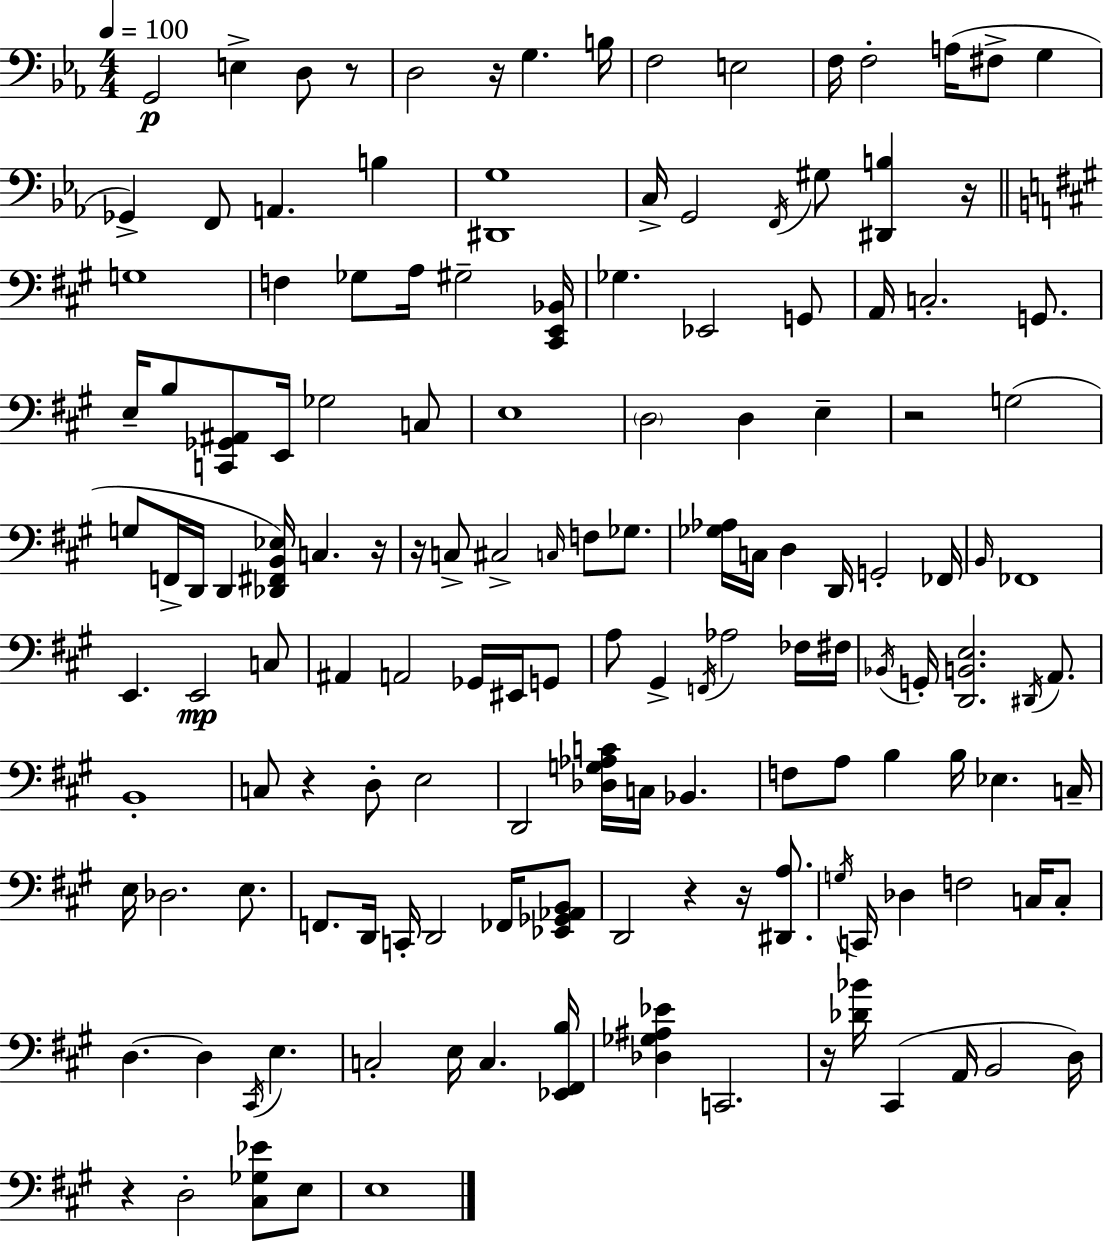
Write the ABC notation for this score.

X:1
T:
M:4/4
L:1/8
Q:1/4=100
K:Cm clef=bass
!p!G,,4 !accent!=E,2 D, z | D,4 z/2 G,3 =B,/2 | F,4 =E,4 | F,/2 .F,4 (=A,/2 !accent!^F, G,2 |
!accent!_G,,2) F,, =A,,3 =B,2 | [^D,,G,]8 | !accent!C,/2 G,,4 {/F,,/2} ^G, [^D,,=B,]2 z/2 ||
K:A clef=bass
=G,8 | =F,2 _G, A,/2 !tenuto!^G,4 [C,,E,,_B,,]/2 | _G,3 _E,,4 =G,, | A,,/2 .=C,6 =G,,3/2 |
!tenuto!E,/2 B, [=C,,_G,,^A,,] E,,/2 _G,4 =C, | E,8 | D,4 D,2 !tenuto!E,2 | z4 (=G,4 |
=G, !accent!=F,,/2 D,,/2 D,,2 [_D,,^F,,B,,_E,]/2) =C,3 z/2 | z/2 !accent!=C, !accent!^C,4 {=C,/2} =F, _G,3/2 | [_G,_A,]/2 =C,/2 D,2 D,,/2 .=G,,4 _F,,/2 | {B,,/2} _F,,8 |
E,,3 !mp!E,,4 =C, | ^A,,2 =A,,4 _G,,/2 ^E,,/2 =G,, | A, !accent!G,,2 {/=F,,/2} _A,4 _F,/2 ^F,/2 | {/_B,,/2} .=G,,/2 [D,,=B,,E,]6 {/^D,,/2} A,,3/2 |
.B,,8 | =C, z2 .D, E,4 | D,,4 [_D,=G,_A,=C]/2 =C,/2 _B,,3 | =F, A, B,2 B,/2 _E,3 !tenuto!=C,/2 |
E,/2 _D,6 E,3/2 | =F,,3/2 D,,/2 .=C,,/2 D,,4 _F,,/2 [_E,,_G,,_A,,B,,] | D,,4 z2 z/2 [^D,,A,]3/2 | {/=G,/2} =C,,/2 _D,2 =F,4 =C,/2 .=C, |
D,3- D,2 {/C,,/2} E,3 | .=C,4 E,/2 =C,3 [_E,,F,,B,]/2 | [_D,_G,^A,_E]2 =C,,6 | z/2 [_D_B]/2 (C,,2 A,,/2 =B,,4 =D,/2) |
z2 .D,4 [C,_G,_E] =E, | E,8 |]